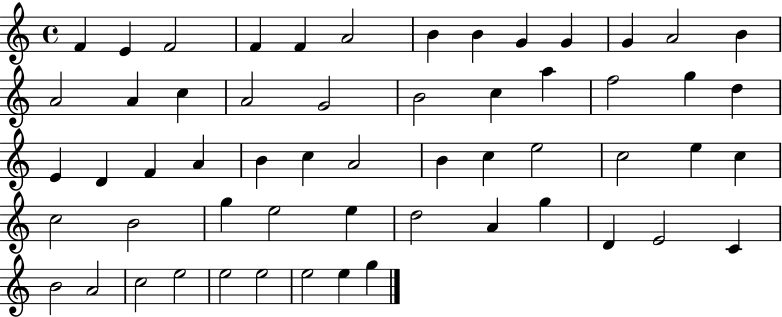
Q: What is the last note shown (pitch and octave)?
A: G5